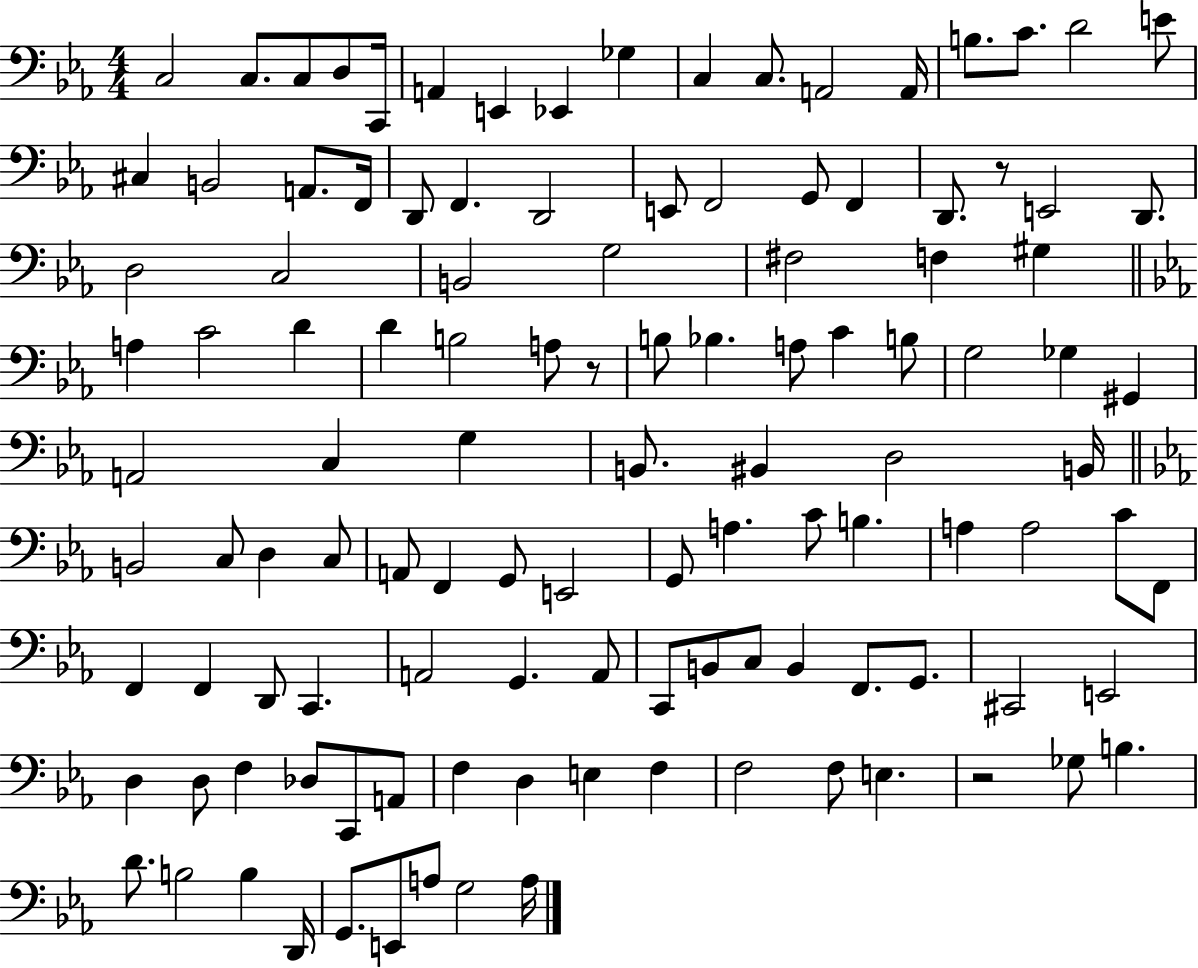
{
  \clef bass
  \numericTimeSignature
  \time 4/4
  \key ees \major
  c2 c8. c8 d8 c,16 | a,4 e,4 ees,4 ges4 | c4 c8. a,2 a,16 | b8. c'8. d'2 e'8 | \break cis4 b,2 a,8. f,16 | d,8 f,4. d,2 | e,8 f,2 g,8 f,4 | d,8. r8 e,2 d,8. | \break d2 c2 | b,2 g2 | fis2 f4 gis4 | \bar "||" \break \key ees \major a4 c'2 d'4 | d'4 b2 a8 r8 | b8 bes4. a8 c'4 b8 | g2 ges4 gis,4 | \break a,2 c4 g4 | b,8. bis,4 d2 b,16 | \bar "||" \break \key ees \major b,2 c8 d4 c8 | a,8 f,4 g,8 e,2 | g,8 a4. c'8 b4. | a4 a2 c'8 f,8 | \break f,4 f,4 d,8 c,4. | a,2 g,4. a,8 | c,8 b,8 c8 b,4 f,8. g,8. | cis,2 e,2 | \break d4 d8 f4 des8 c,8 a,8 | f4 d4 e4 f4 | f2 f8 e4. | r2 ges8 b4. | \break d'8. b2 b4 d,16 | g,8. e,8 a8 g2 a16 | \bar "|."
}